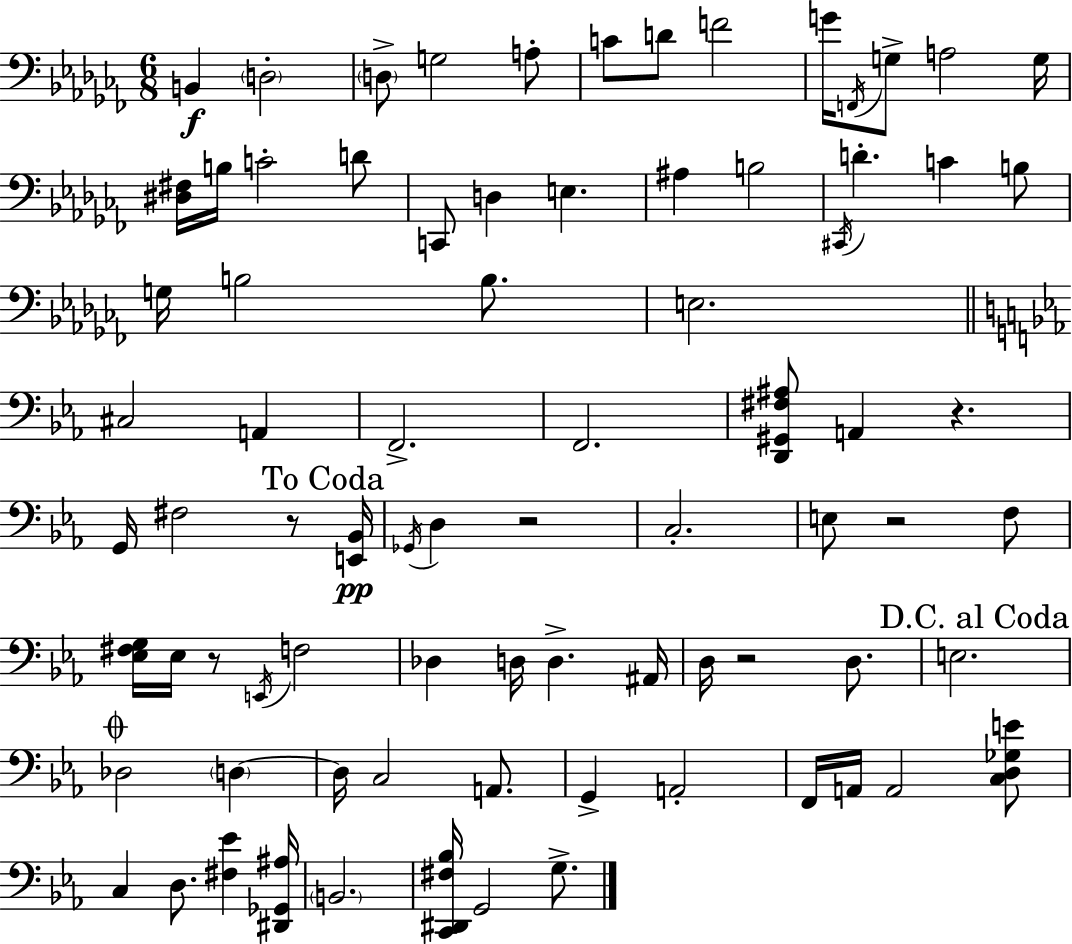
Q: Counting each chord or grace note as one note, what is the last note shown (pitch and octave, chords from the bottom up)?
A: G3